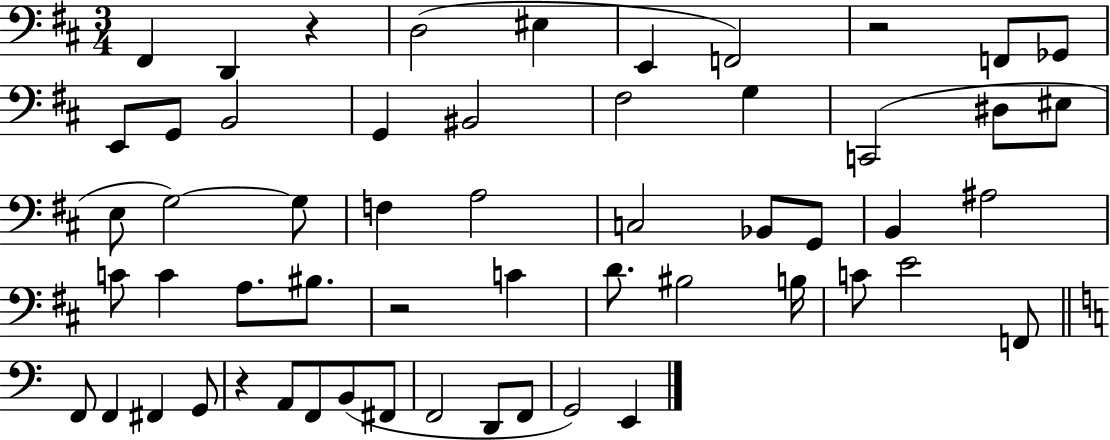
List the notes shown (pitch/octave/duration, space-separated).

F#2/q D2/q R/q D3/h E#3/q E2/q F2/h R/h F2/e Gb2/e E2/e G2/e B2/h G2/q B#2/h F#3/h G3/q C2/h D#3/e E#3/e E3/e G3/h G3/e F3/q A3/h C3/h Bb2/e G2/e B2/q A#3/h C4/e C4/q A3/e. B#3/e. R/h C4/q D4/e. B#3/h B3/s C4/e E4/h F2/e F2/e F2/q F#2/q G2/e R/q A2/e F2/e B2/e F#2/e F2/h D2/e F2/e G2/h E2/q